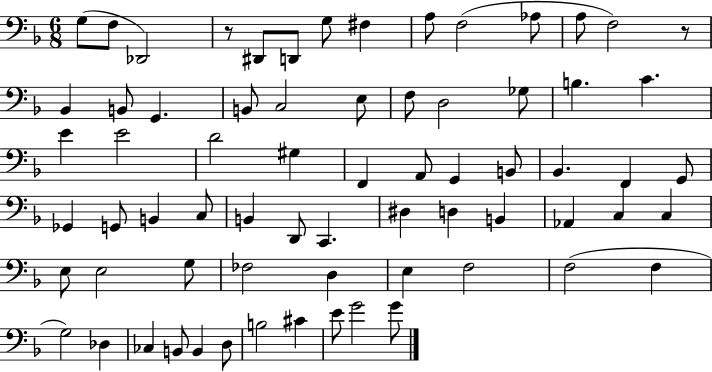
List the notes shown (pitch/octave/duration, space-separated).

G3/e F3/e Db2/h R/e D#2/e D2/e G3/e F#3/q A3/e F3/h Ab3/e A3/e F3/h R/e Bb2/q B2/e G2/q. B2/e C3/h E3/e F3/e D3/h Gb3/e B3/q. C4/q. E4/q E4/h D4/h G#3/q F2/q A2/e G2/q B2/e Bb2/q. F2/q G2/e Gb2/q G2/e B2/q C3/e B2/q D2/e C2/q. D#3/q D3/q B2/q Ab2/q C3/q C3/q E3/e E3/h G3/e Fb3/h D3/q E3/q F3/h F3/h F3/q G3/h Db3/q Cb3/q B2/e B2/q D3/e B3/h C#4/q E4/e G4/h G4/e